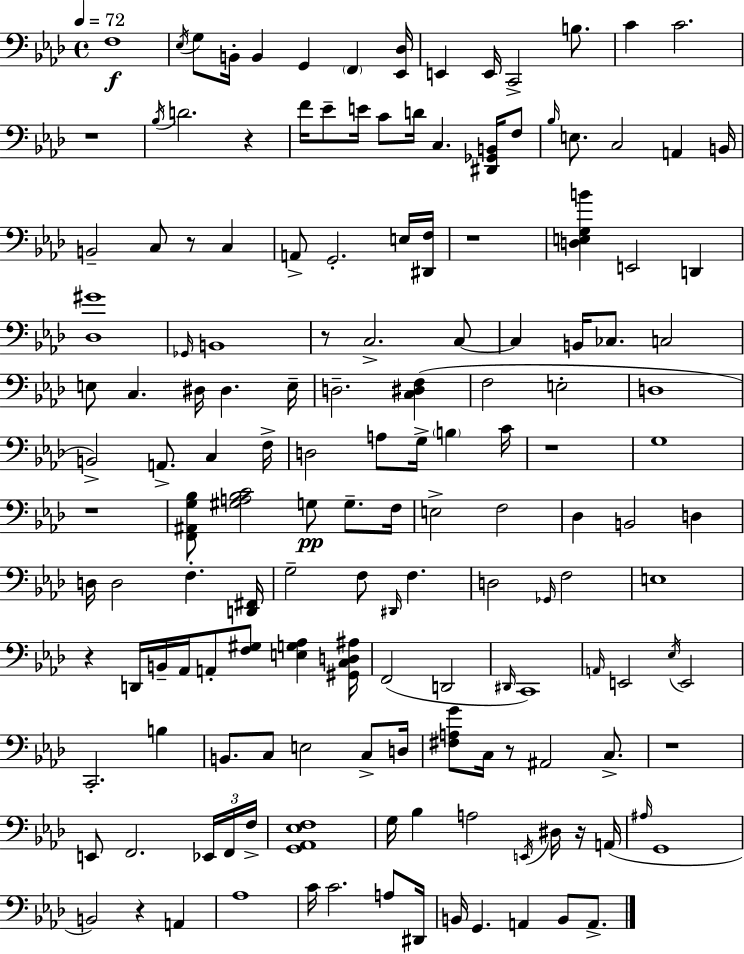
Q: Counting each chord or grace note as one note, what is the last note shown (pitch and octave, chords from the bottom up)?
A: A2